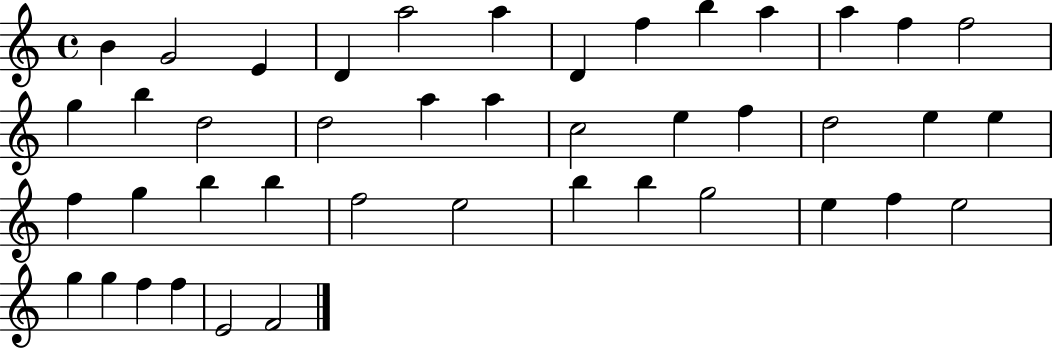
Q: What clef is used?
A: treble